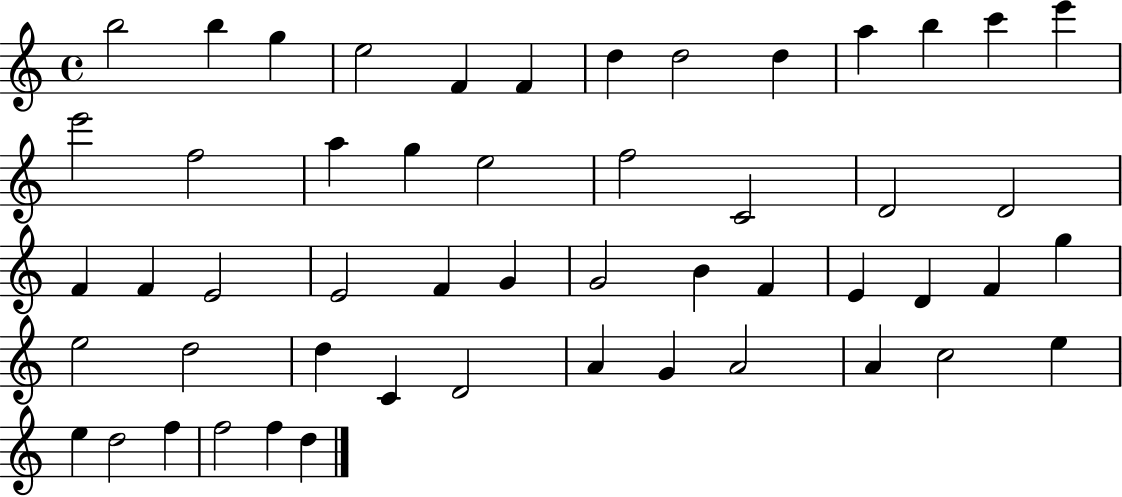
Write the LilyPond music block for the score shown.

{
  \clef treble
  \time 4/4
  \defaultTimeSignature
  \key c \major
  b''2 b''4 g''4 | e''2 f'4 f'4 | d''4 d''2 d''4 | a''4 b''4 c'''4 e'''4 | \break e'''2 f''2 | a''4 g''4 e''2 | f''2 c'2 | d'2 d'2 | \break f'4 f'4 e'2 | e'2 f'4 g'4 | g'2 b'4 f'4 | e'4 d'4 f'4 g''4 | \break e''2 d''2 | d''4 c'4 d'2 | a'4 g'4 a'2 | a'4 c''2 e''4 | \break e''4 d''2 f''4 | f''2 f''4 d''4 | \bar "|."
}